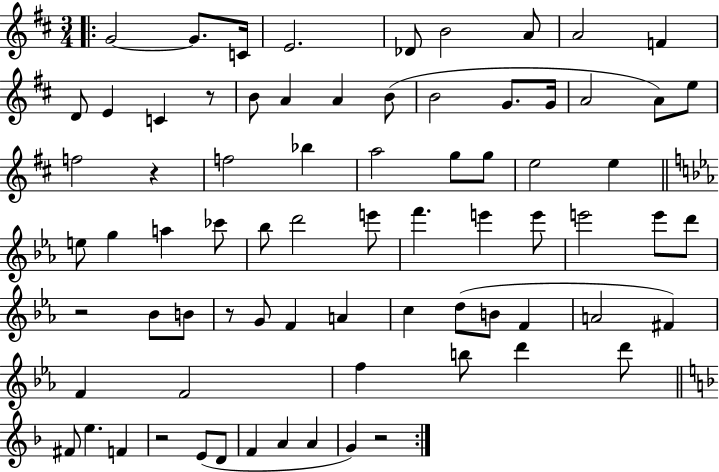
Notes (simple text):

G4/h G4/e. C4/s E4/h. Db4/e B4/h A4/e A4/h F4/q D4/e E4/q C4/q R/e B4/e A4/q A4/q B4/e B4/h G4/e. G4/s A4/h A4/e E5/e F5/h R/q F5/h Bb5/q A5/h G5/e G5/e E5/h E5/q E5/e G5/q A5/q Cb6/e Bb5/e D6/h E6/e F6/q. E6/q E6/e E6/h E6/e D6/e R/h Bb4/e B4/e R/e G4/e F4/q A4/q C5/q D5/e B4/e F4/q A4/h F#4/q F4/q F4/h F5/q B5/e D6/q D6/e F#4/e E5/q. F4/q R/h E4/e D4/e F4/q A4/q A4/q G4/q R/h